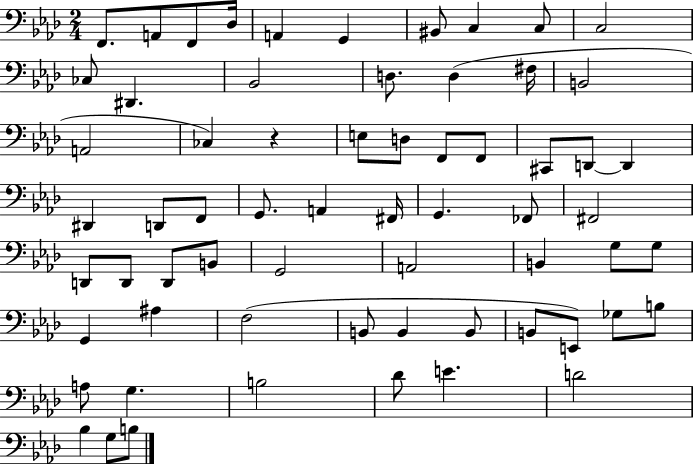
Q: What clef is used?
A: bass